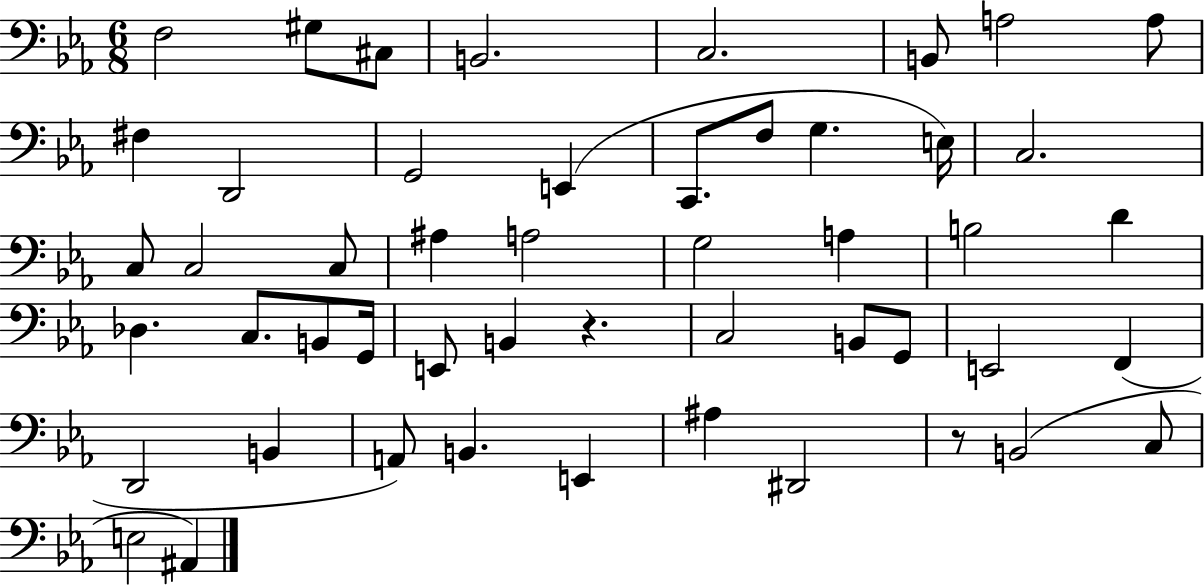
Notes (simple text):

F3/h G#3/e C#3/e B2/h. C3/h. B2/e A3/h A3/e F#3/q D2/h G2/h E2/q C2/e. F3/e G3/q. E3/s C3/h. C3/e C3/h C3/e A#3/q A3/h G3/h A3/q B3/h D4/q Db3/q. C3/e. B2/e G2/s E2/e B2/q R/q. C3/h B2/e G2/e E2/h F2/q D2/h B2/q A2/e B2/q. E2/q A#3/q D#2/h R/e B2/h C3/e E3/h A#2/q